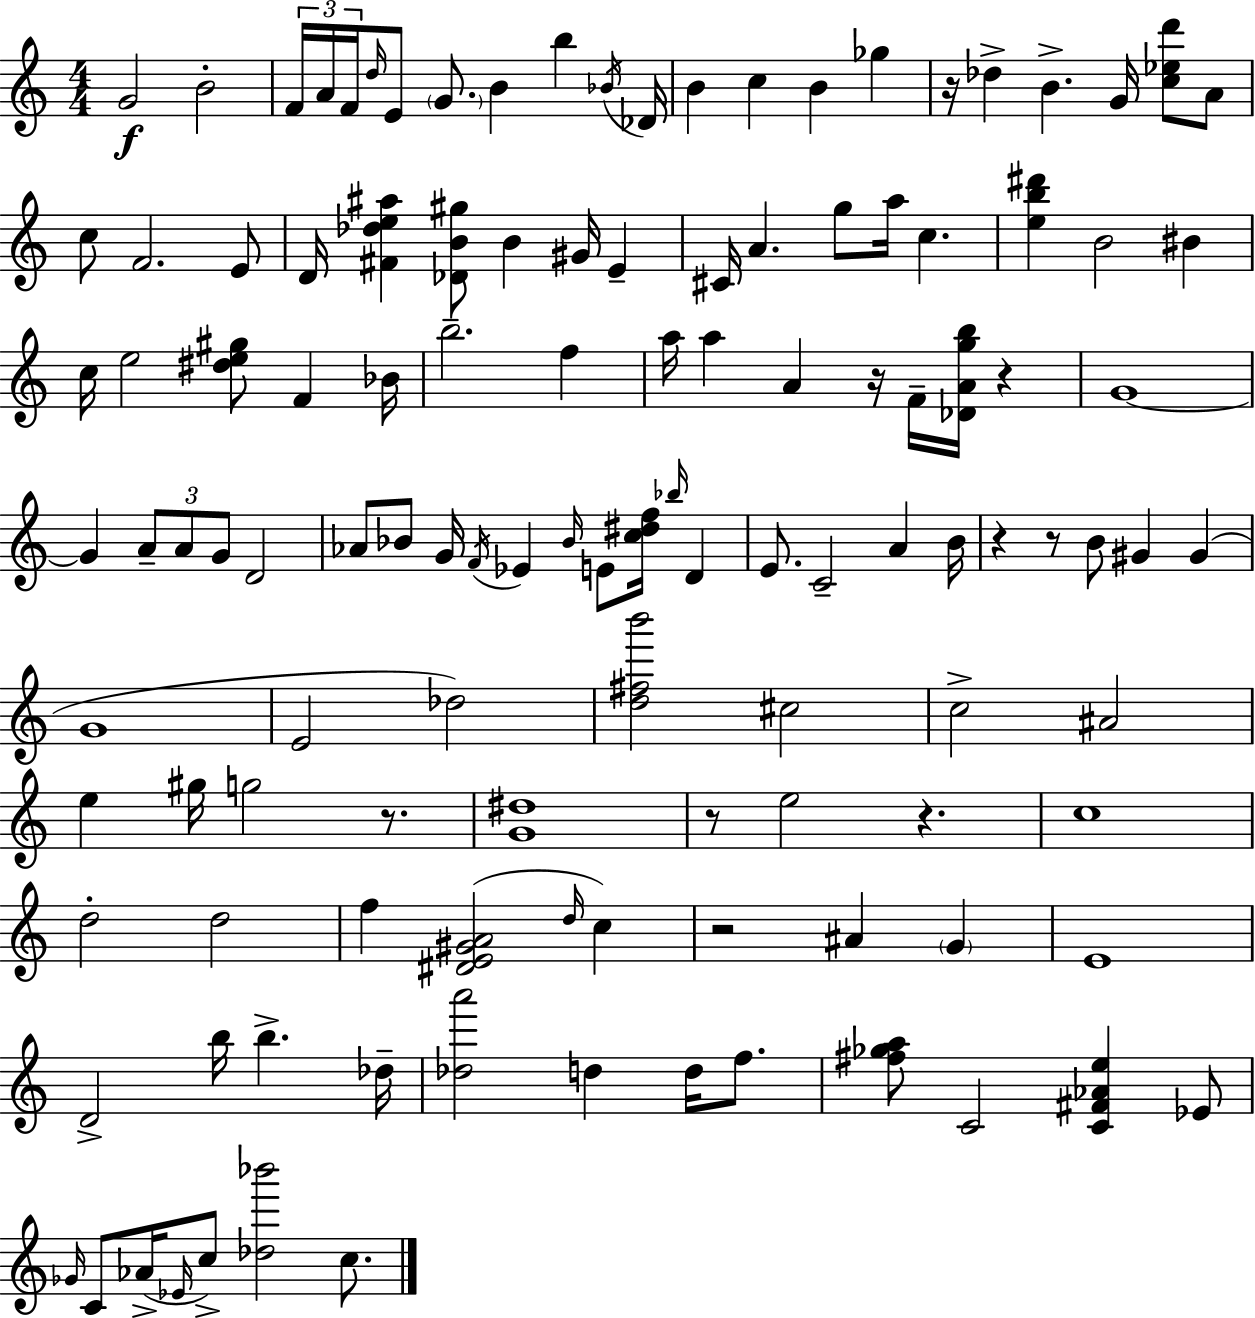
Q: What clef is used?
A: treble